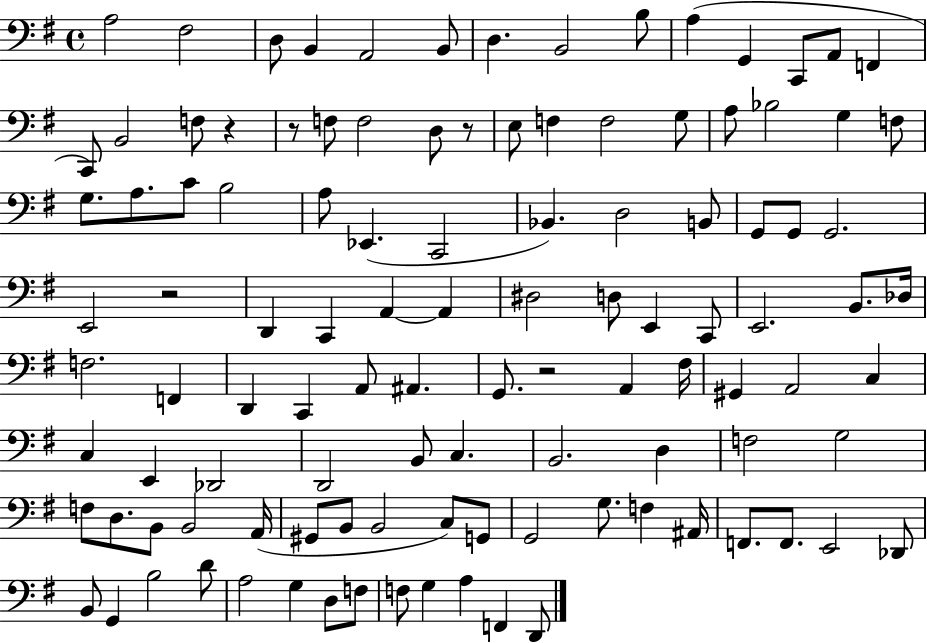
A3/h F#3/h D3/e B2/q A2/h B2/e D3/q. B2/h B3/e A3/q G2/q C2/e A2/e F2/q C2/e B2/h F3/e R/q R/e F3/e F3/h D3/e R/e E3/e F3/q F3/h G3/e A3/e Bb3/h G3/q F3/e G3/e. A3/e. C4/e B3/h A3/e Eb2/q. C2/h Bb2/q. D3/h B2/e G2/e G2/e G2/h. E2/h R/h D2/q C2/q A2/q A2/q D#3/h D3/e E2/q C2/e E2/h. B2/e. Db3/s F3/h. F2/q D2/q C2/q A2/e A#2/q. G2/e. R/h A2/q F#3/s G#2/q A2/h C3/q C3/q E2/q Db2/h D2/h B2/e C3/q. B2/h. D3/q F3/h G3/h F3/e D3/e. B2/e B2/h A2/s G#2/e B2/e B2/h C3/e G2/e G2/h G3/e. F3/q A#2/s F2/e. F2/e. E2/h Db2/e B2/e G2/q B3/h D4/e A3/h G3/q D3/e F3/e F3/e G3/q A3/q F2/q D2/e